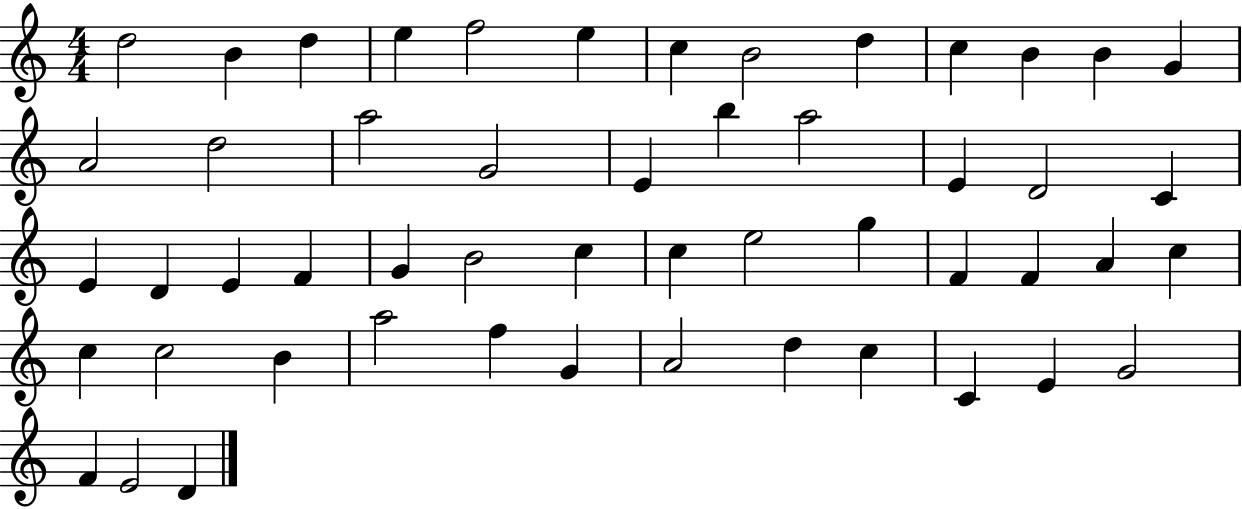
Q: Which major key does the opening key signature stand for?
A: C major